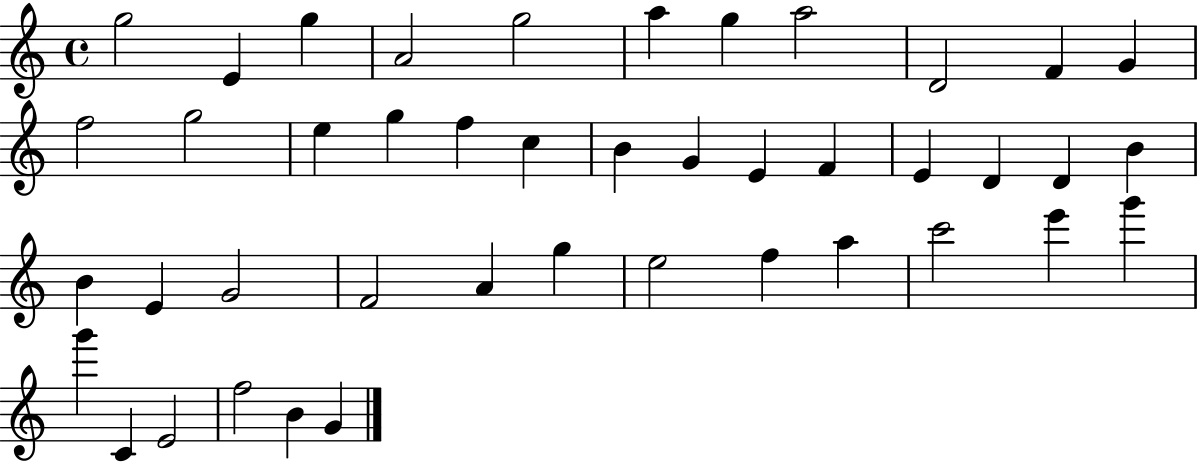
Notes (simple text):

G5/h E4/q G5/q A4/h G5/h A5/q G5/q A5/h D4/h F4/q G4/q F5/h G5/h E5/q G5/q F5/q C5/q B4/q G4/q E4/q F4/q E4/q D4/q D4/q B4/q B4/q E4/q G4/h F4/h A4/q G5/q E5/h F5/q A5/q C6/h E6/q G6/q G6/q C4/q E4/h F5/h B4/q G4/q